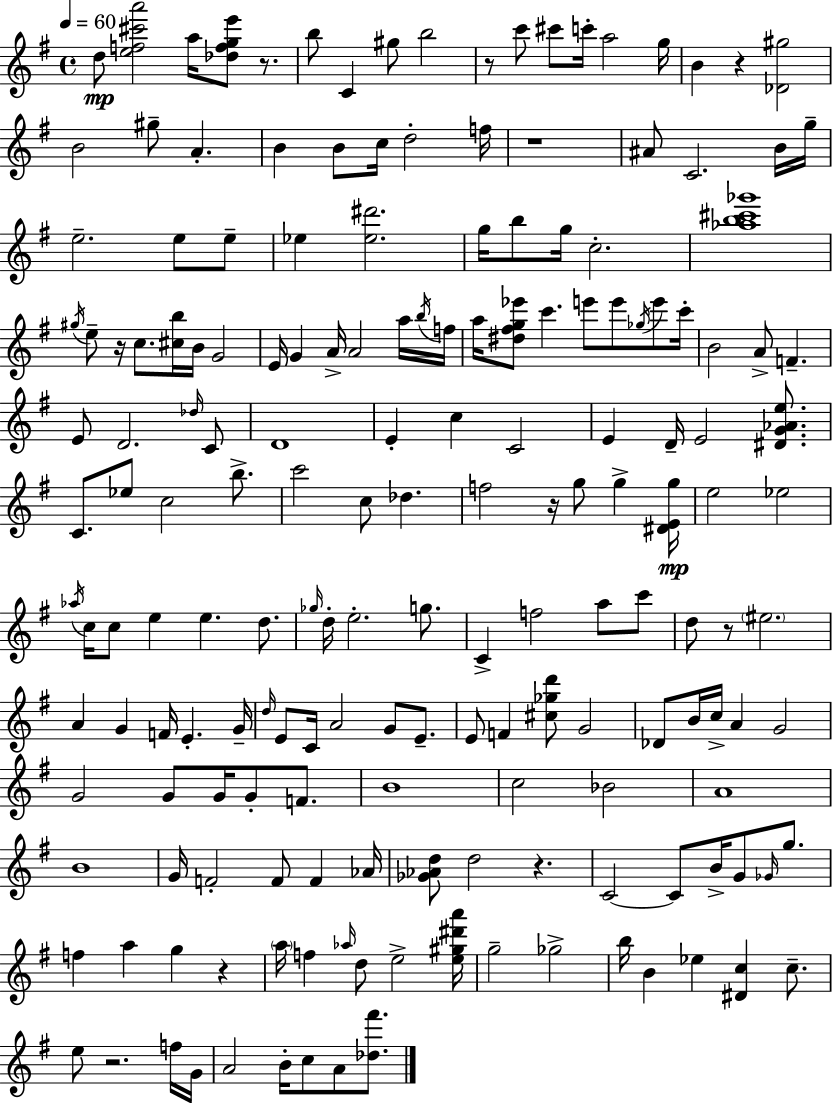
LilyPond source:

{
  \clef treble
  \time 4/4
  \defaultTimeSignature
  \key e \minor
  \tempo 4 = 60
  d''8\mp <e'' f'' cis''' a'''>2 a''16 <des'' f'' g'' e'''>8 r8. | b''8 c'4 gis''8 b''2 | r8 c'''8 cis'''8 c'''16-. a''2 g''16 | b'4 r4 <des' gis''>2 | \break b'2 gis''8-- a'4.-. | b'4 b'8 c''16 d''2-. f''16 | r1 | ais'8 c'2. b'16 g''16-- | \break e''2.-- e''8 e''8-- | ees''4 <ees'' dis'''>2. | g''16 b''8 g''16 c''2.-. | <aes'' b'' cis''' ges'''>1 | \break \acciaccatura { gis''16 } e''8-- r16 c''8. <cis'' b''>16 b'16 g'2 | e'16 g'4 a'16-> a'2 a''16 \acciaccatura { b''16 } f''16 | a''16 <dis'' fis'' g'' ees'''>8 c'''4. e'''8 e'''8 \acciaccatura { ges''16 } e'''8 c'''16-. | b'2 a'8-> f'4.-- | \break e'8 d'2. \grace { des''16 } c'8 | d'1 | e'4-. c''4 c'2 | e'4 d'16-- e'2 <dis' g' aes' e''>8. | \break c'8. ees''8 c''2 b''8.-> | c'''2 c''8 des''4. | f''2 r16 g''8 g''4-> <dis' e' g''>16\mp | e''2 ees''2 | \break \acciaccatura { aes''16 } c''16 c''8 e''4 e''4. d''8. | \grace { ges''16 } d''16-. e''2.-. g''8. | c'4-> f''2 a''8 c'''8 | d''8 r8 \parenthesize eis''2. | \break a'4 g'4 f'16 e'4.-. g'16-- | \grace { d''16 } e'8 c'16 a'2 g'8 e'8.-- | e'8 f'4 <cis'' ges'' d'''>8 g'2 | des'8 b'16 c''16-> a'4 g'2 | \break g'2 g'8 g'16 g'8-. f'8. | b'1 | c''2 bes'2 | a'1 | \break b'1 | g'16 f'2-. f'8 f'4 aes'16 | <ges' aes' d''>8 d''2 r4. | c'2~ c'8 b'16-> g'8 \grace { ges'16 } g''8. | \break f''4 a''4 g''4 r4 | \parenthesize a''16 f''4 \grace { aes''16 } d''8 e''2-> <e'' gis'' dis''' a'''>16 | g''2-- ges''2-> | b''16 b'4 ees''4 <dis' c''>4 c''8.-- | \break e''8 r2. f''16 g'16 | a'2 b'16-. c''8 a'8 <des'' fis'''>8. | \bar "|."
}